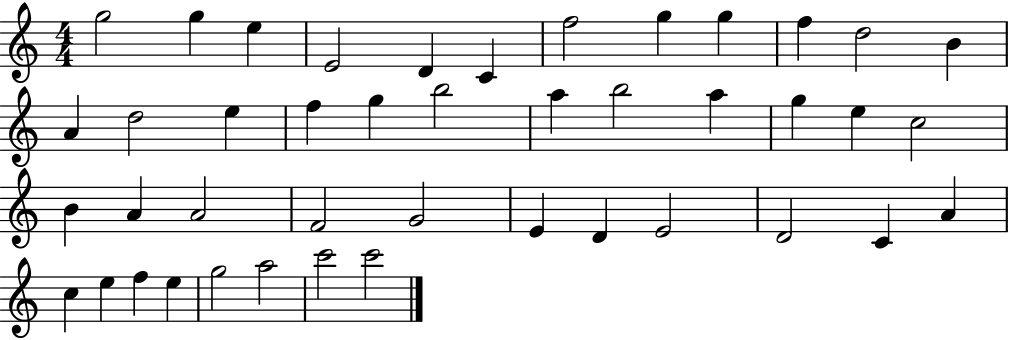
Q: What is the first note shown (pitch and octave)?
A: G5